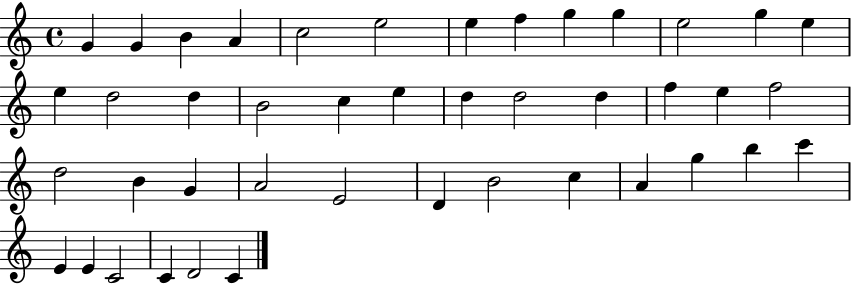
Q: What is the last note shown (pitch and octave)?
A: C4